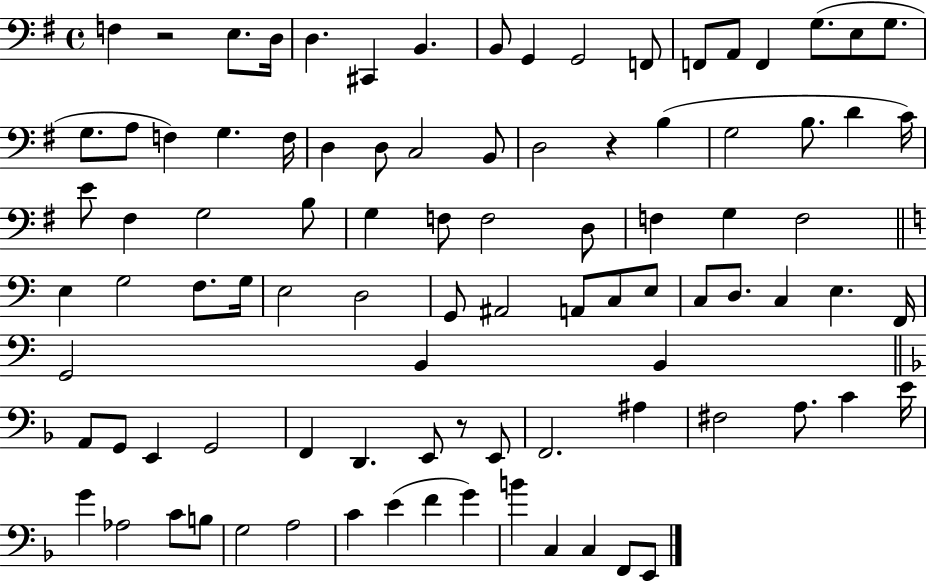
F3/q R/h E3/e. D3/s D3/q. C#2/q B2/q. B2/e G2/q G2/h F2/e F2/e A2/e F2/q G3/e. E3/e G3/e. G3/e. A3/e F3/q G3/q. F3/s D3/q D3/e C3/h B2/e D3/h R/q B3/q G3/h B3/e. D4/q C4/s E4/e F#3/q G3/h B3/e G3/q F3/e F3/h D3/e F3/q G3/q F3/h E3/q G3/h F3/e. G3/s E3/h D3/h G2/e A#2/h A2/e C3/e E3/e C3/e D3/e. C3/q E3/q. F2/s G2/h B2/q B2/q A2/e G2/e E2/q G2/h F2/q D2/q. E2/e R/e E2/e F2/h. A#3/q F#3/h A3/e. C4/q E4/s G4/q Ab3/h C4/e B3/e G3/h A3/h C4/q E4/q F4/q G4/q B4/q C3/q C3/q F2/e E2/e